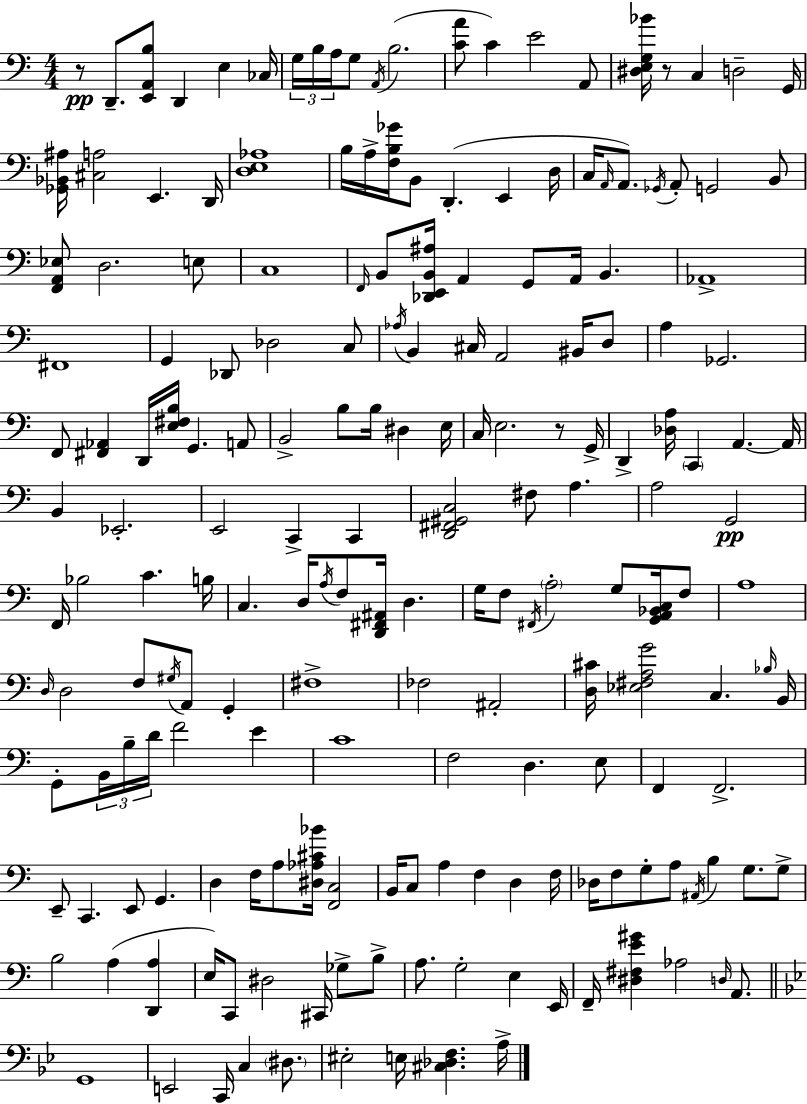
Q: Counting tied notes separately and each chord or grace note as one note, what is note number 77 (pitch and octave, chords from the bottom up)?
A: G2